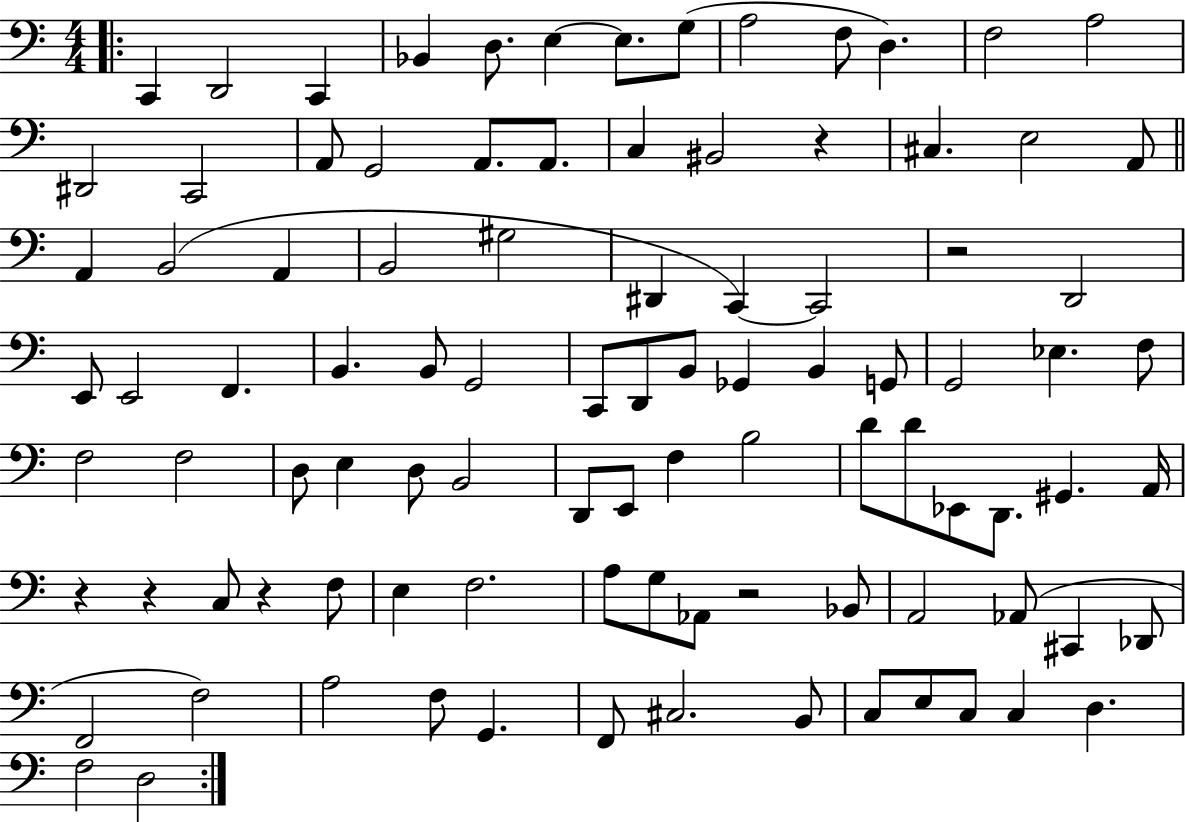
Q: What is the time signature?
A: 4/4